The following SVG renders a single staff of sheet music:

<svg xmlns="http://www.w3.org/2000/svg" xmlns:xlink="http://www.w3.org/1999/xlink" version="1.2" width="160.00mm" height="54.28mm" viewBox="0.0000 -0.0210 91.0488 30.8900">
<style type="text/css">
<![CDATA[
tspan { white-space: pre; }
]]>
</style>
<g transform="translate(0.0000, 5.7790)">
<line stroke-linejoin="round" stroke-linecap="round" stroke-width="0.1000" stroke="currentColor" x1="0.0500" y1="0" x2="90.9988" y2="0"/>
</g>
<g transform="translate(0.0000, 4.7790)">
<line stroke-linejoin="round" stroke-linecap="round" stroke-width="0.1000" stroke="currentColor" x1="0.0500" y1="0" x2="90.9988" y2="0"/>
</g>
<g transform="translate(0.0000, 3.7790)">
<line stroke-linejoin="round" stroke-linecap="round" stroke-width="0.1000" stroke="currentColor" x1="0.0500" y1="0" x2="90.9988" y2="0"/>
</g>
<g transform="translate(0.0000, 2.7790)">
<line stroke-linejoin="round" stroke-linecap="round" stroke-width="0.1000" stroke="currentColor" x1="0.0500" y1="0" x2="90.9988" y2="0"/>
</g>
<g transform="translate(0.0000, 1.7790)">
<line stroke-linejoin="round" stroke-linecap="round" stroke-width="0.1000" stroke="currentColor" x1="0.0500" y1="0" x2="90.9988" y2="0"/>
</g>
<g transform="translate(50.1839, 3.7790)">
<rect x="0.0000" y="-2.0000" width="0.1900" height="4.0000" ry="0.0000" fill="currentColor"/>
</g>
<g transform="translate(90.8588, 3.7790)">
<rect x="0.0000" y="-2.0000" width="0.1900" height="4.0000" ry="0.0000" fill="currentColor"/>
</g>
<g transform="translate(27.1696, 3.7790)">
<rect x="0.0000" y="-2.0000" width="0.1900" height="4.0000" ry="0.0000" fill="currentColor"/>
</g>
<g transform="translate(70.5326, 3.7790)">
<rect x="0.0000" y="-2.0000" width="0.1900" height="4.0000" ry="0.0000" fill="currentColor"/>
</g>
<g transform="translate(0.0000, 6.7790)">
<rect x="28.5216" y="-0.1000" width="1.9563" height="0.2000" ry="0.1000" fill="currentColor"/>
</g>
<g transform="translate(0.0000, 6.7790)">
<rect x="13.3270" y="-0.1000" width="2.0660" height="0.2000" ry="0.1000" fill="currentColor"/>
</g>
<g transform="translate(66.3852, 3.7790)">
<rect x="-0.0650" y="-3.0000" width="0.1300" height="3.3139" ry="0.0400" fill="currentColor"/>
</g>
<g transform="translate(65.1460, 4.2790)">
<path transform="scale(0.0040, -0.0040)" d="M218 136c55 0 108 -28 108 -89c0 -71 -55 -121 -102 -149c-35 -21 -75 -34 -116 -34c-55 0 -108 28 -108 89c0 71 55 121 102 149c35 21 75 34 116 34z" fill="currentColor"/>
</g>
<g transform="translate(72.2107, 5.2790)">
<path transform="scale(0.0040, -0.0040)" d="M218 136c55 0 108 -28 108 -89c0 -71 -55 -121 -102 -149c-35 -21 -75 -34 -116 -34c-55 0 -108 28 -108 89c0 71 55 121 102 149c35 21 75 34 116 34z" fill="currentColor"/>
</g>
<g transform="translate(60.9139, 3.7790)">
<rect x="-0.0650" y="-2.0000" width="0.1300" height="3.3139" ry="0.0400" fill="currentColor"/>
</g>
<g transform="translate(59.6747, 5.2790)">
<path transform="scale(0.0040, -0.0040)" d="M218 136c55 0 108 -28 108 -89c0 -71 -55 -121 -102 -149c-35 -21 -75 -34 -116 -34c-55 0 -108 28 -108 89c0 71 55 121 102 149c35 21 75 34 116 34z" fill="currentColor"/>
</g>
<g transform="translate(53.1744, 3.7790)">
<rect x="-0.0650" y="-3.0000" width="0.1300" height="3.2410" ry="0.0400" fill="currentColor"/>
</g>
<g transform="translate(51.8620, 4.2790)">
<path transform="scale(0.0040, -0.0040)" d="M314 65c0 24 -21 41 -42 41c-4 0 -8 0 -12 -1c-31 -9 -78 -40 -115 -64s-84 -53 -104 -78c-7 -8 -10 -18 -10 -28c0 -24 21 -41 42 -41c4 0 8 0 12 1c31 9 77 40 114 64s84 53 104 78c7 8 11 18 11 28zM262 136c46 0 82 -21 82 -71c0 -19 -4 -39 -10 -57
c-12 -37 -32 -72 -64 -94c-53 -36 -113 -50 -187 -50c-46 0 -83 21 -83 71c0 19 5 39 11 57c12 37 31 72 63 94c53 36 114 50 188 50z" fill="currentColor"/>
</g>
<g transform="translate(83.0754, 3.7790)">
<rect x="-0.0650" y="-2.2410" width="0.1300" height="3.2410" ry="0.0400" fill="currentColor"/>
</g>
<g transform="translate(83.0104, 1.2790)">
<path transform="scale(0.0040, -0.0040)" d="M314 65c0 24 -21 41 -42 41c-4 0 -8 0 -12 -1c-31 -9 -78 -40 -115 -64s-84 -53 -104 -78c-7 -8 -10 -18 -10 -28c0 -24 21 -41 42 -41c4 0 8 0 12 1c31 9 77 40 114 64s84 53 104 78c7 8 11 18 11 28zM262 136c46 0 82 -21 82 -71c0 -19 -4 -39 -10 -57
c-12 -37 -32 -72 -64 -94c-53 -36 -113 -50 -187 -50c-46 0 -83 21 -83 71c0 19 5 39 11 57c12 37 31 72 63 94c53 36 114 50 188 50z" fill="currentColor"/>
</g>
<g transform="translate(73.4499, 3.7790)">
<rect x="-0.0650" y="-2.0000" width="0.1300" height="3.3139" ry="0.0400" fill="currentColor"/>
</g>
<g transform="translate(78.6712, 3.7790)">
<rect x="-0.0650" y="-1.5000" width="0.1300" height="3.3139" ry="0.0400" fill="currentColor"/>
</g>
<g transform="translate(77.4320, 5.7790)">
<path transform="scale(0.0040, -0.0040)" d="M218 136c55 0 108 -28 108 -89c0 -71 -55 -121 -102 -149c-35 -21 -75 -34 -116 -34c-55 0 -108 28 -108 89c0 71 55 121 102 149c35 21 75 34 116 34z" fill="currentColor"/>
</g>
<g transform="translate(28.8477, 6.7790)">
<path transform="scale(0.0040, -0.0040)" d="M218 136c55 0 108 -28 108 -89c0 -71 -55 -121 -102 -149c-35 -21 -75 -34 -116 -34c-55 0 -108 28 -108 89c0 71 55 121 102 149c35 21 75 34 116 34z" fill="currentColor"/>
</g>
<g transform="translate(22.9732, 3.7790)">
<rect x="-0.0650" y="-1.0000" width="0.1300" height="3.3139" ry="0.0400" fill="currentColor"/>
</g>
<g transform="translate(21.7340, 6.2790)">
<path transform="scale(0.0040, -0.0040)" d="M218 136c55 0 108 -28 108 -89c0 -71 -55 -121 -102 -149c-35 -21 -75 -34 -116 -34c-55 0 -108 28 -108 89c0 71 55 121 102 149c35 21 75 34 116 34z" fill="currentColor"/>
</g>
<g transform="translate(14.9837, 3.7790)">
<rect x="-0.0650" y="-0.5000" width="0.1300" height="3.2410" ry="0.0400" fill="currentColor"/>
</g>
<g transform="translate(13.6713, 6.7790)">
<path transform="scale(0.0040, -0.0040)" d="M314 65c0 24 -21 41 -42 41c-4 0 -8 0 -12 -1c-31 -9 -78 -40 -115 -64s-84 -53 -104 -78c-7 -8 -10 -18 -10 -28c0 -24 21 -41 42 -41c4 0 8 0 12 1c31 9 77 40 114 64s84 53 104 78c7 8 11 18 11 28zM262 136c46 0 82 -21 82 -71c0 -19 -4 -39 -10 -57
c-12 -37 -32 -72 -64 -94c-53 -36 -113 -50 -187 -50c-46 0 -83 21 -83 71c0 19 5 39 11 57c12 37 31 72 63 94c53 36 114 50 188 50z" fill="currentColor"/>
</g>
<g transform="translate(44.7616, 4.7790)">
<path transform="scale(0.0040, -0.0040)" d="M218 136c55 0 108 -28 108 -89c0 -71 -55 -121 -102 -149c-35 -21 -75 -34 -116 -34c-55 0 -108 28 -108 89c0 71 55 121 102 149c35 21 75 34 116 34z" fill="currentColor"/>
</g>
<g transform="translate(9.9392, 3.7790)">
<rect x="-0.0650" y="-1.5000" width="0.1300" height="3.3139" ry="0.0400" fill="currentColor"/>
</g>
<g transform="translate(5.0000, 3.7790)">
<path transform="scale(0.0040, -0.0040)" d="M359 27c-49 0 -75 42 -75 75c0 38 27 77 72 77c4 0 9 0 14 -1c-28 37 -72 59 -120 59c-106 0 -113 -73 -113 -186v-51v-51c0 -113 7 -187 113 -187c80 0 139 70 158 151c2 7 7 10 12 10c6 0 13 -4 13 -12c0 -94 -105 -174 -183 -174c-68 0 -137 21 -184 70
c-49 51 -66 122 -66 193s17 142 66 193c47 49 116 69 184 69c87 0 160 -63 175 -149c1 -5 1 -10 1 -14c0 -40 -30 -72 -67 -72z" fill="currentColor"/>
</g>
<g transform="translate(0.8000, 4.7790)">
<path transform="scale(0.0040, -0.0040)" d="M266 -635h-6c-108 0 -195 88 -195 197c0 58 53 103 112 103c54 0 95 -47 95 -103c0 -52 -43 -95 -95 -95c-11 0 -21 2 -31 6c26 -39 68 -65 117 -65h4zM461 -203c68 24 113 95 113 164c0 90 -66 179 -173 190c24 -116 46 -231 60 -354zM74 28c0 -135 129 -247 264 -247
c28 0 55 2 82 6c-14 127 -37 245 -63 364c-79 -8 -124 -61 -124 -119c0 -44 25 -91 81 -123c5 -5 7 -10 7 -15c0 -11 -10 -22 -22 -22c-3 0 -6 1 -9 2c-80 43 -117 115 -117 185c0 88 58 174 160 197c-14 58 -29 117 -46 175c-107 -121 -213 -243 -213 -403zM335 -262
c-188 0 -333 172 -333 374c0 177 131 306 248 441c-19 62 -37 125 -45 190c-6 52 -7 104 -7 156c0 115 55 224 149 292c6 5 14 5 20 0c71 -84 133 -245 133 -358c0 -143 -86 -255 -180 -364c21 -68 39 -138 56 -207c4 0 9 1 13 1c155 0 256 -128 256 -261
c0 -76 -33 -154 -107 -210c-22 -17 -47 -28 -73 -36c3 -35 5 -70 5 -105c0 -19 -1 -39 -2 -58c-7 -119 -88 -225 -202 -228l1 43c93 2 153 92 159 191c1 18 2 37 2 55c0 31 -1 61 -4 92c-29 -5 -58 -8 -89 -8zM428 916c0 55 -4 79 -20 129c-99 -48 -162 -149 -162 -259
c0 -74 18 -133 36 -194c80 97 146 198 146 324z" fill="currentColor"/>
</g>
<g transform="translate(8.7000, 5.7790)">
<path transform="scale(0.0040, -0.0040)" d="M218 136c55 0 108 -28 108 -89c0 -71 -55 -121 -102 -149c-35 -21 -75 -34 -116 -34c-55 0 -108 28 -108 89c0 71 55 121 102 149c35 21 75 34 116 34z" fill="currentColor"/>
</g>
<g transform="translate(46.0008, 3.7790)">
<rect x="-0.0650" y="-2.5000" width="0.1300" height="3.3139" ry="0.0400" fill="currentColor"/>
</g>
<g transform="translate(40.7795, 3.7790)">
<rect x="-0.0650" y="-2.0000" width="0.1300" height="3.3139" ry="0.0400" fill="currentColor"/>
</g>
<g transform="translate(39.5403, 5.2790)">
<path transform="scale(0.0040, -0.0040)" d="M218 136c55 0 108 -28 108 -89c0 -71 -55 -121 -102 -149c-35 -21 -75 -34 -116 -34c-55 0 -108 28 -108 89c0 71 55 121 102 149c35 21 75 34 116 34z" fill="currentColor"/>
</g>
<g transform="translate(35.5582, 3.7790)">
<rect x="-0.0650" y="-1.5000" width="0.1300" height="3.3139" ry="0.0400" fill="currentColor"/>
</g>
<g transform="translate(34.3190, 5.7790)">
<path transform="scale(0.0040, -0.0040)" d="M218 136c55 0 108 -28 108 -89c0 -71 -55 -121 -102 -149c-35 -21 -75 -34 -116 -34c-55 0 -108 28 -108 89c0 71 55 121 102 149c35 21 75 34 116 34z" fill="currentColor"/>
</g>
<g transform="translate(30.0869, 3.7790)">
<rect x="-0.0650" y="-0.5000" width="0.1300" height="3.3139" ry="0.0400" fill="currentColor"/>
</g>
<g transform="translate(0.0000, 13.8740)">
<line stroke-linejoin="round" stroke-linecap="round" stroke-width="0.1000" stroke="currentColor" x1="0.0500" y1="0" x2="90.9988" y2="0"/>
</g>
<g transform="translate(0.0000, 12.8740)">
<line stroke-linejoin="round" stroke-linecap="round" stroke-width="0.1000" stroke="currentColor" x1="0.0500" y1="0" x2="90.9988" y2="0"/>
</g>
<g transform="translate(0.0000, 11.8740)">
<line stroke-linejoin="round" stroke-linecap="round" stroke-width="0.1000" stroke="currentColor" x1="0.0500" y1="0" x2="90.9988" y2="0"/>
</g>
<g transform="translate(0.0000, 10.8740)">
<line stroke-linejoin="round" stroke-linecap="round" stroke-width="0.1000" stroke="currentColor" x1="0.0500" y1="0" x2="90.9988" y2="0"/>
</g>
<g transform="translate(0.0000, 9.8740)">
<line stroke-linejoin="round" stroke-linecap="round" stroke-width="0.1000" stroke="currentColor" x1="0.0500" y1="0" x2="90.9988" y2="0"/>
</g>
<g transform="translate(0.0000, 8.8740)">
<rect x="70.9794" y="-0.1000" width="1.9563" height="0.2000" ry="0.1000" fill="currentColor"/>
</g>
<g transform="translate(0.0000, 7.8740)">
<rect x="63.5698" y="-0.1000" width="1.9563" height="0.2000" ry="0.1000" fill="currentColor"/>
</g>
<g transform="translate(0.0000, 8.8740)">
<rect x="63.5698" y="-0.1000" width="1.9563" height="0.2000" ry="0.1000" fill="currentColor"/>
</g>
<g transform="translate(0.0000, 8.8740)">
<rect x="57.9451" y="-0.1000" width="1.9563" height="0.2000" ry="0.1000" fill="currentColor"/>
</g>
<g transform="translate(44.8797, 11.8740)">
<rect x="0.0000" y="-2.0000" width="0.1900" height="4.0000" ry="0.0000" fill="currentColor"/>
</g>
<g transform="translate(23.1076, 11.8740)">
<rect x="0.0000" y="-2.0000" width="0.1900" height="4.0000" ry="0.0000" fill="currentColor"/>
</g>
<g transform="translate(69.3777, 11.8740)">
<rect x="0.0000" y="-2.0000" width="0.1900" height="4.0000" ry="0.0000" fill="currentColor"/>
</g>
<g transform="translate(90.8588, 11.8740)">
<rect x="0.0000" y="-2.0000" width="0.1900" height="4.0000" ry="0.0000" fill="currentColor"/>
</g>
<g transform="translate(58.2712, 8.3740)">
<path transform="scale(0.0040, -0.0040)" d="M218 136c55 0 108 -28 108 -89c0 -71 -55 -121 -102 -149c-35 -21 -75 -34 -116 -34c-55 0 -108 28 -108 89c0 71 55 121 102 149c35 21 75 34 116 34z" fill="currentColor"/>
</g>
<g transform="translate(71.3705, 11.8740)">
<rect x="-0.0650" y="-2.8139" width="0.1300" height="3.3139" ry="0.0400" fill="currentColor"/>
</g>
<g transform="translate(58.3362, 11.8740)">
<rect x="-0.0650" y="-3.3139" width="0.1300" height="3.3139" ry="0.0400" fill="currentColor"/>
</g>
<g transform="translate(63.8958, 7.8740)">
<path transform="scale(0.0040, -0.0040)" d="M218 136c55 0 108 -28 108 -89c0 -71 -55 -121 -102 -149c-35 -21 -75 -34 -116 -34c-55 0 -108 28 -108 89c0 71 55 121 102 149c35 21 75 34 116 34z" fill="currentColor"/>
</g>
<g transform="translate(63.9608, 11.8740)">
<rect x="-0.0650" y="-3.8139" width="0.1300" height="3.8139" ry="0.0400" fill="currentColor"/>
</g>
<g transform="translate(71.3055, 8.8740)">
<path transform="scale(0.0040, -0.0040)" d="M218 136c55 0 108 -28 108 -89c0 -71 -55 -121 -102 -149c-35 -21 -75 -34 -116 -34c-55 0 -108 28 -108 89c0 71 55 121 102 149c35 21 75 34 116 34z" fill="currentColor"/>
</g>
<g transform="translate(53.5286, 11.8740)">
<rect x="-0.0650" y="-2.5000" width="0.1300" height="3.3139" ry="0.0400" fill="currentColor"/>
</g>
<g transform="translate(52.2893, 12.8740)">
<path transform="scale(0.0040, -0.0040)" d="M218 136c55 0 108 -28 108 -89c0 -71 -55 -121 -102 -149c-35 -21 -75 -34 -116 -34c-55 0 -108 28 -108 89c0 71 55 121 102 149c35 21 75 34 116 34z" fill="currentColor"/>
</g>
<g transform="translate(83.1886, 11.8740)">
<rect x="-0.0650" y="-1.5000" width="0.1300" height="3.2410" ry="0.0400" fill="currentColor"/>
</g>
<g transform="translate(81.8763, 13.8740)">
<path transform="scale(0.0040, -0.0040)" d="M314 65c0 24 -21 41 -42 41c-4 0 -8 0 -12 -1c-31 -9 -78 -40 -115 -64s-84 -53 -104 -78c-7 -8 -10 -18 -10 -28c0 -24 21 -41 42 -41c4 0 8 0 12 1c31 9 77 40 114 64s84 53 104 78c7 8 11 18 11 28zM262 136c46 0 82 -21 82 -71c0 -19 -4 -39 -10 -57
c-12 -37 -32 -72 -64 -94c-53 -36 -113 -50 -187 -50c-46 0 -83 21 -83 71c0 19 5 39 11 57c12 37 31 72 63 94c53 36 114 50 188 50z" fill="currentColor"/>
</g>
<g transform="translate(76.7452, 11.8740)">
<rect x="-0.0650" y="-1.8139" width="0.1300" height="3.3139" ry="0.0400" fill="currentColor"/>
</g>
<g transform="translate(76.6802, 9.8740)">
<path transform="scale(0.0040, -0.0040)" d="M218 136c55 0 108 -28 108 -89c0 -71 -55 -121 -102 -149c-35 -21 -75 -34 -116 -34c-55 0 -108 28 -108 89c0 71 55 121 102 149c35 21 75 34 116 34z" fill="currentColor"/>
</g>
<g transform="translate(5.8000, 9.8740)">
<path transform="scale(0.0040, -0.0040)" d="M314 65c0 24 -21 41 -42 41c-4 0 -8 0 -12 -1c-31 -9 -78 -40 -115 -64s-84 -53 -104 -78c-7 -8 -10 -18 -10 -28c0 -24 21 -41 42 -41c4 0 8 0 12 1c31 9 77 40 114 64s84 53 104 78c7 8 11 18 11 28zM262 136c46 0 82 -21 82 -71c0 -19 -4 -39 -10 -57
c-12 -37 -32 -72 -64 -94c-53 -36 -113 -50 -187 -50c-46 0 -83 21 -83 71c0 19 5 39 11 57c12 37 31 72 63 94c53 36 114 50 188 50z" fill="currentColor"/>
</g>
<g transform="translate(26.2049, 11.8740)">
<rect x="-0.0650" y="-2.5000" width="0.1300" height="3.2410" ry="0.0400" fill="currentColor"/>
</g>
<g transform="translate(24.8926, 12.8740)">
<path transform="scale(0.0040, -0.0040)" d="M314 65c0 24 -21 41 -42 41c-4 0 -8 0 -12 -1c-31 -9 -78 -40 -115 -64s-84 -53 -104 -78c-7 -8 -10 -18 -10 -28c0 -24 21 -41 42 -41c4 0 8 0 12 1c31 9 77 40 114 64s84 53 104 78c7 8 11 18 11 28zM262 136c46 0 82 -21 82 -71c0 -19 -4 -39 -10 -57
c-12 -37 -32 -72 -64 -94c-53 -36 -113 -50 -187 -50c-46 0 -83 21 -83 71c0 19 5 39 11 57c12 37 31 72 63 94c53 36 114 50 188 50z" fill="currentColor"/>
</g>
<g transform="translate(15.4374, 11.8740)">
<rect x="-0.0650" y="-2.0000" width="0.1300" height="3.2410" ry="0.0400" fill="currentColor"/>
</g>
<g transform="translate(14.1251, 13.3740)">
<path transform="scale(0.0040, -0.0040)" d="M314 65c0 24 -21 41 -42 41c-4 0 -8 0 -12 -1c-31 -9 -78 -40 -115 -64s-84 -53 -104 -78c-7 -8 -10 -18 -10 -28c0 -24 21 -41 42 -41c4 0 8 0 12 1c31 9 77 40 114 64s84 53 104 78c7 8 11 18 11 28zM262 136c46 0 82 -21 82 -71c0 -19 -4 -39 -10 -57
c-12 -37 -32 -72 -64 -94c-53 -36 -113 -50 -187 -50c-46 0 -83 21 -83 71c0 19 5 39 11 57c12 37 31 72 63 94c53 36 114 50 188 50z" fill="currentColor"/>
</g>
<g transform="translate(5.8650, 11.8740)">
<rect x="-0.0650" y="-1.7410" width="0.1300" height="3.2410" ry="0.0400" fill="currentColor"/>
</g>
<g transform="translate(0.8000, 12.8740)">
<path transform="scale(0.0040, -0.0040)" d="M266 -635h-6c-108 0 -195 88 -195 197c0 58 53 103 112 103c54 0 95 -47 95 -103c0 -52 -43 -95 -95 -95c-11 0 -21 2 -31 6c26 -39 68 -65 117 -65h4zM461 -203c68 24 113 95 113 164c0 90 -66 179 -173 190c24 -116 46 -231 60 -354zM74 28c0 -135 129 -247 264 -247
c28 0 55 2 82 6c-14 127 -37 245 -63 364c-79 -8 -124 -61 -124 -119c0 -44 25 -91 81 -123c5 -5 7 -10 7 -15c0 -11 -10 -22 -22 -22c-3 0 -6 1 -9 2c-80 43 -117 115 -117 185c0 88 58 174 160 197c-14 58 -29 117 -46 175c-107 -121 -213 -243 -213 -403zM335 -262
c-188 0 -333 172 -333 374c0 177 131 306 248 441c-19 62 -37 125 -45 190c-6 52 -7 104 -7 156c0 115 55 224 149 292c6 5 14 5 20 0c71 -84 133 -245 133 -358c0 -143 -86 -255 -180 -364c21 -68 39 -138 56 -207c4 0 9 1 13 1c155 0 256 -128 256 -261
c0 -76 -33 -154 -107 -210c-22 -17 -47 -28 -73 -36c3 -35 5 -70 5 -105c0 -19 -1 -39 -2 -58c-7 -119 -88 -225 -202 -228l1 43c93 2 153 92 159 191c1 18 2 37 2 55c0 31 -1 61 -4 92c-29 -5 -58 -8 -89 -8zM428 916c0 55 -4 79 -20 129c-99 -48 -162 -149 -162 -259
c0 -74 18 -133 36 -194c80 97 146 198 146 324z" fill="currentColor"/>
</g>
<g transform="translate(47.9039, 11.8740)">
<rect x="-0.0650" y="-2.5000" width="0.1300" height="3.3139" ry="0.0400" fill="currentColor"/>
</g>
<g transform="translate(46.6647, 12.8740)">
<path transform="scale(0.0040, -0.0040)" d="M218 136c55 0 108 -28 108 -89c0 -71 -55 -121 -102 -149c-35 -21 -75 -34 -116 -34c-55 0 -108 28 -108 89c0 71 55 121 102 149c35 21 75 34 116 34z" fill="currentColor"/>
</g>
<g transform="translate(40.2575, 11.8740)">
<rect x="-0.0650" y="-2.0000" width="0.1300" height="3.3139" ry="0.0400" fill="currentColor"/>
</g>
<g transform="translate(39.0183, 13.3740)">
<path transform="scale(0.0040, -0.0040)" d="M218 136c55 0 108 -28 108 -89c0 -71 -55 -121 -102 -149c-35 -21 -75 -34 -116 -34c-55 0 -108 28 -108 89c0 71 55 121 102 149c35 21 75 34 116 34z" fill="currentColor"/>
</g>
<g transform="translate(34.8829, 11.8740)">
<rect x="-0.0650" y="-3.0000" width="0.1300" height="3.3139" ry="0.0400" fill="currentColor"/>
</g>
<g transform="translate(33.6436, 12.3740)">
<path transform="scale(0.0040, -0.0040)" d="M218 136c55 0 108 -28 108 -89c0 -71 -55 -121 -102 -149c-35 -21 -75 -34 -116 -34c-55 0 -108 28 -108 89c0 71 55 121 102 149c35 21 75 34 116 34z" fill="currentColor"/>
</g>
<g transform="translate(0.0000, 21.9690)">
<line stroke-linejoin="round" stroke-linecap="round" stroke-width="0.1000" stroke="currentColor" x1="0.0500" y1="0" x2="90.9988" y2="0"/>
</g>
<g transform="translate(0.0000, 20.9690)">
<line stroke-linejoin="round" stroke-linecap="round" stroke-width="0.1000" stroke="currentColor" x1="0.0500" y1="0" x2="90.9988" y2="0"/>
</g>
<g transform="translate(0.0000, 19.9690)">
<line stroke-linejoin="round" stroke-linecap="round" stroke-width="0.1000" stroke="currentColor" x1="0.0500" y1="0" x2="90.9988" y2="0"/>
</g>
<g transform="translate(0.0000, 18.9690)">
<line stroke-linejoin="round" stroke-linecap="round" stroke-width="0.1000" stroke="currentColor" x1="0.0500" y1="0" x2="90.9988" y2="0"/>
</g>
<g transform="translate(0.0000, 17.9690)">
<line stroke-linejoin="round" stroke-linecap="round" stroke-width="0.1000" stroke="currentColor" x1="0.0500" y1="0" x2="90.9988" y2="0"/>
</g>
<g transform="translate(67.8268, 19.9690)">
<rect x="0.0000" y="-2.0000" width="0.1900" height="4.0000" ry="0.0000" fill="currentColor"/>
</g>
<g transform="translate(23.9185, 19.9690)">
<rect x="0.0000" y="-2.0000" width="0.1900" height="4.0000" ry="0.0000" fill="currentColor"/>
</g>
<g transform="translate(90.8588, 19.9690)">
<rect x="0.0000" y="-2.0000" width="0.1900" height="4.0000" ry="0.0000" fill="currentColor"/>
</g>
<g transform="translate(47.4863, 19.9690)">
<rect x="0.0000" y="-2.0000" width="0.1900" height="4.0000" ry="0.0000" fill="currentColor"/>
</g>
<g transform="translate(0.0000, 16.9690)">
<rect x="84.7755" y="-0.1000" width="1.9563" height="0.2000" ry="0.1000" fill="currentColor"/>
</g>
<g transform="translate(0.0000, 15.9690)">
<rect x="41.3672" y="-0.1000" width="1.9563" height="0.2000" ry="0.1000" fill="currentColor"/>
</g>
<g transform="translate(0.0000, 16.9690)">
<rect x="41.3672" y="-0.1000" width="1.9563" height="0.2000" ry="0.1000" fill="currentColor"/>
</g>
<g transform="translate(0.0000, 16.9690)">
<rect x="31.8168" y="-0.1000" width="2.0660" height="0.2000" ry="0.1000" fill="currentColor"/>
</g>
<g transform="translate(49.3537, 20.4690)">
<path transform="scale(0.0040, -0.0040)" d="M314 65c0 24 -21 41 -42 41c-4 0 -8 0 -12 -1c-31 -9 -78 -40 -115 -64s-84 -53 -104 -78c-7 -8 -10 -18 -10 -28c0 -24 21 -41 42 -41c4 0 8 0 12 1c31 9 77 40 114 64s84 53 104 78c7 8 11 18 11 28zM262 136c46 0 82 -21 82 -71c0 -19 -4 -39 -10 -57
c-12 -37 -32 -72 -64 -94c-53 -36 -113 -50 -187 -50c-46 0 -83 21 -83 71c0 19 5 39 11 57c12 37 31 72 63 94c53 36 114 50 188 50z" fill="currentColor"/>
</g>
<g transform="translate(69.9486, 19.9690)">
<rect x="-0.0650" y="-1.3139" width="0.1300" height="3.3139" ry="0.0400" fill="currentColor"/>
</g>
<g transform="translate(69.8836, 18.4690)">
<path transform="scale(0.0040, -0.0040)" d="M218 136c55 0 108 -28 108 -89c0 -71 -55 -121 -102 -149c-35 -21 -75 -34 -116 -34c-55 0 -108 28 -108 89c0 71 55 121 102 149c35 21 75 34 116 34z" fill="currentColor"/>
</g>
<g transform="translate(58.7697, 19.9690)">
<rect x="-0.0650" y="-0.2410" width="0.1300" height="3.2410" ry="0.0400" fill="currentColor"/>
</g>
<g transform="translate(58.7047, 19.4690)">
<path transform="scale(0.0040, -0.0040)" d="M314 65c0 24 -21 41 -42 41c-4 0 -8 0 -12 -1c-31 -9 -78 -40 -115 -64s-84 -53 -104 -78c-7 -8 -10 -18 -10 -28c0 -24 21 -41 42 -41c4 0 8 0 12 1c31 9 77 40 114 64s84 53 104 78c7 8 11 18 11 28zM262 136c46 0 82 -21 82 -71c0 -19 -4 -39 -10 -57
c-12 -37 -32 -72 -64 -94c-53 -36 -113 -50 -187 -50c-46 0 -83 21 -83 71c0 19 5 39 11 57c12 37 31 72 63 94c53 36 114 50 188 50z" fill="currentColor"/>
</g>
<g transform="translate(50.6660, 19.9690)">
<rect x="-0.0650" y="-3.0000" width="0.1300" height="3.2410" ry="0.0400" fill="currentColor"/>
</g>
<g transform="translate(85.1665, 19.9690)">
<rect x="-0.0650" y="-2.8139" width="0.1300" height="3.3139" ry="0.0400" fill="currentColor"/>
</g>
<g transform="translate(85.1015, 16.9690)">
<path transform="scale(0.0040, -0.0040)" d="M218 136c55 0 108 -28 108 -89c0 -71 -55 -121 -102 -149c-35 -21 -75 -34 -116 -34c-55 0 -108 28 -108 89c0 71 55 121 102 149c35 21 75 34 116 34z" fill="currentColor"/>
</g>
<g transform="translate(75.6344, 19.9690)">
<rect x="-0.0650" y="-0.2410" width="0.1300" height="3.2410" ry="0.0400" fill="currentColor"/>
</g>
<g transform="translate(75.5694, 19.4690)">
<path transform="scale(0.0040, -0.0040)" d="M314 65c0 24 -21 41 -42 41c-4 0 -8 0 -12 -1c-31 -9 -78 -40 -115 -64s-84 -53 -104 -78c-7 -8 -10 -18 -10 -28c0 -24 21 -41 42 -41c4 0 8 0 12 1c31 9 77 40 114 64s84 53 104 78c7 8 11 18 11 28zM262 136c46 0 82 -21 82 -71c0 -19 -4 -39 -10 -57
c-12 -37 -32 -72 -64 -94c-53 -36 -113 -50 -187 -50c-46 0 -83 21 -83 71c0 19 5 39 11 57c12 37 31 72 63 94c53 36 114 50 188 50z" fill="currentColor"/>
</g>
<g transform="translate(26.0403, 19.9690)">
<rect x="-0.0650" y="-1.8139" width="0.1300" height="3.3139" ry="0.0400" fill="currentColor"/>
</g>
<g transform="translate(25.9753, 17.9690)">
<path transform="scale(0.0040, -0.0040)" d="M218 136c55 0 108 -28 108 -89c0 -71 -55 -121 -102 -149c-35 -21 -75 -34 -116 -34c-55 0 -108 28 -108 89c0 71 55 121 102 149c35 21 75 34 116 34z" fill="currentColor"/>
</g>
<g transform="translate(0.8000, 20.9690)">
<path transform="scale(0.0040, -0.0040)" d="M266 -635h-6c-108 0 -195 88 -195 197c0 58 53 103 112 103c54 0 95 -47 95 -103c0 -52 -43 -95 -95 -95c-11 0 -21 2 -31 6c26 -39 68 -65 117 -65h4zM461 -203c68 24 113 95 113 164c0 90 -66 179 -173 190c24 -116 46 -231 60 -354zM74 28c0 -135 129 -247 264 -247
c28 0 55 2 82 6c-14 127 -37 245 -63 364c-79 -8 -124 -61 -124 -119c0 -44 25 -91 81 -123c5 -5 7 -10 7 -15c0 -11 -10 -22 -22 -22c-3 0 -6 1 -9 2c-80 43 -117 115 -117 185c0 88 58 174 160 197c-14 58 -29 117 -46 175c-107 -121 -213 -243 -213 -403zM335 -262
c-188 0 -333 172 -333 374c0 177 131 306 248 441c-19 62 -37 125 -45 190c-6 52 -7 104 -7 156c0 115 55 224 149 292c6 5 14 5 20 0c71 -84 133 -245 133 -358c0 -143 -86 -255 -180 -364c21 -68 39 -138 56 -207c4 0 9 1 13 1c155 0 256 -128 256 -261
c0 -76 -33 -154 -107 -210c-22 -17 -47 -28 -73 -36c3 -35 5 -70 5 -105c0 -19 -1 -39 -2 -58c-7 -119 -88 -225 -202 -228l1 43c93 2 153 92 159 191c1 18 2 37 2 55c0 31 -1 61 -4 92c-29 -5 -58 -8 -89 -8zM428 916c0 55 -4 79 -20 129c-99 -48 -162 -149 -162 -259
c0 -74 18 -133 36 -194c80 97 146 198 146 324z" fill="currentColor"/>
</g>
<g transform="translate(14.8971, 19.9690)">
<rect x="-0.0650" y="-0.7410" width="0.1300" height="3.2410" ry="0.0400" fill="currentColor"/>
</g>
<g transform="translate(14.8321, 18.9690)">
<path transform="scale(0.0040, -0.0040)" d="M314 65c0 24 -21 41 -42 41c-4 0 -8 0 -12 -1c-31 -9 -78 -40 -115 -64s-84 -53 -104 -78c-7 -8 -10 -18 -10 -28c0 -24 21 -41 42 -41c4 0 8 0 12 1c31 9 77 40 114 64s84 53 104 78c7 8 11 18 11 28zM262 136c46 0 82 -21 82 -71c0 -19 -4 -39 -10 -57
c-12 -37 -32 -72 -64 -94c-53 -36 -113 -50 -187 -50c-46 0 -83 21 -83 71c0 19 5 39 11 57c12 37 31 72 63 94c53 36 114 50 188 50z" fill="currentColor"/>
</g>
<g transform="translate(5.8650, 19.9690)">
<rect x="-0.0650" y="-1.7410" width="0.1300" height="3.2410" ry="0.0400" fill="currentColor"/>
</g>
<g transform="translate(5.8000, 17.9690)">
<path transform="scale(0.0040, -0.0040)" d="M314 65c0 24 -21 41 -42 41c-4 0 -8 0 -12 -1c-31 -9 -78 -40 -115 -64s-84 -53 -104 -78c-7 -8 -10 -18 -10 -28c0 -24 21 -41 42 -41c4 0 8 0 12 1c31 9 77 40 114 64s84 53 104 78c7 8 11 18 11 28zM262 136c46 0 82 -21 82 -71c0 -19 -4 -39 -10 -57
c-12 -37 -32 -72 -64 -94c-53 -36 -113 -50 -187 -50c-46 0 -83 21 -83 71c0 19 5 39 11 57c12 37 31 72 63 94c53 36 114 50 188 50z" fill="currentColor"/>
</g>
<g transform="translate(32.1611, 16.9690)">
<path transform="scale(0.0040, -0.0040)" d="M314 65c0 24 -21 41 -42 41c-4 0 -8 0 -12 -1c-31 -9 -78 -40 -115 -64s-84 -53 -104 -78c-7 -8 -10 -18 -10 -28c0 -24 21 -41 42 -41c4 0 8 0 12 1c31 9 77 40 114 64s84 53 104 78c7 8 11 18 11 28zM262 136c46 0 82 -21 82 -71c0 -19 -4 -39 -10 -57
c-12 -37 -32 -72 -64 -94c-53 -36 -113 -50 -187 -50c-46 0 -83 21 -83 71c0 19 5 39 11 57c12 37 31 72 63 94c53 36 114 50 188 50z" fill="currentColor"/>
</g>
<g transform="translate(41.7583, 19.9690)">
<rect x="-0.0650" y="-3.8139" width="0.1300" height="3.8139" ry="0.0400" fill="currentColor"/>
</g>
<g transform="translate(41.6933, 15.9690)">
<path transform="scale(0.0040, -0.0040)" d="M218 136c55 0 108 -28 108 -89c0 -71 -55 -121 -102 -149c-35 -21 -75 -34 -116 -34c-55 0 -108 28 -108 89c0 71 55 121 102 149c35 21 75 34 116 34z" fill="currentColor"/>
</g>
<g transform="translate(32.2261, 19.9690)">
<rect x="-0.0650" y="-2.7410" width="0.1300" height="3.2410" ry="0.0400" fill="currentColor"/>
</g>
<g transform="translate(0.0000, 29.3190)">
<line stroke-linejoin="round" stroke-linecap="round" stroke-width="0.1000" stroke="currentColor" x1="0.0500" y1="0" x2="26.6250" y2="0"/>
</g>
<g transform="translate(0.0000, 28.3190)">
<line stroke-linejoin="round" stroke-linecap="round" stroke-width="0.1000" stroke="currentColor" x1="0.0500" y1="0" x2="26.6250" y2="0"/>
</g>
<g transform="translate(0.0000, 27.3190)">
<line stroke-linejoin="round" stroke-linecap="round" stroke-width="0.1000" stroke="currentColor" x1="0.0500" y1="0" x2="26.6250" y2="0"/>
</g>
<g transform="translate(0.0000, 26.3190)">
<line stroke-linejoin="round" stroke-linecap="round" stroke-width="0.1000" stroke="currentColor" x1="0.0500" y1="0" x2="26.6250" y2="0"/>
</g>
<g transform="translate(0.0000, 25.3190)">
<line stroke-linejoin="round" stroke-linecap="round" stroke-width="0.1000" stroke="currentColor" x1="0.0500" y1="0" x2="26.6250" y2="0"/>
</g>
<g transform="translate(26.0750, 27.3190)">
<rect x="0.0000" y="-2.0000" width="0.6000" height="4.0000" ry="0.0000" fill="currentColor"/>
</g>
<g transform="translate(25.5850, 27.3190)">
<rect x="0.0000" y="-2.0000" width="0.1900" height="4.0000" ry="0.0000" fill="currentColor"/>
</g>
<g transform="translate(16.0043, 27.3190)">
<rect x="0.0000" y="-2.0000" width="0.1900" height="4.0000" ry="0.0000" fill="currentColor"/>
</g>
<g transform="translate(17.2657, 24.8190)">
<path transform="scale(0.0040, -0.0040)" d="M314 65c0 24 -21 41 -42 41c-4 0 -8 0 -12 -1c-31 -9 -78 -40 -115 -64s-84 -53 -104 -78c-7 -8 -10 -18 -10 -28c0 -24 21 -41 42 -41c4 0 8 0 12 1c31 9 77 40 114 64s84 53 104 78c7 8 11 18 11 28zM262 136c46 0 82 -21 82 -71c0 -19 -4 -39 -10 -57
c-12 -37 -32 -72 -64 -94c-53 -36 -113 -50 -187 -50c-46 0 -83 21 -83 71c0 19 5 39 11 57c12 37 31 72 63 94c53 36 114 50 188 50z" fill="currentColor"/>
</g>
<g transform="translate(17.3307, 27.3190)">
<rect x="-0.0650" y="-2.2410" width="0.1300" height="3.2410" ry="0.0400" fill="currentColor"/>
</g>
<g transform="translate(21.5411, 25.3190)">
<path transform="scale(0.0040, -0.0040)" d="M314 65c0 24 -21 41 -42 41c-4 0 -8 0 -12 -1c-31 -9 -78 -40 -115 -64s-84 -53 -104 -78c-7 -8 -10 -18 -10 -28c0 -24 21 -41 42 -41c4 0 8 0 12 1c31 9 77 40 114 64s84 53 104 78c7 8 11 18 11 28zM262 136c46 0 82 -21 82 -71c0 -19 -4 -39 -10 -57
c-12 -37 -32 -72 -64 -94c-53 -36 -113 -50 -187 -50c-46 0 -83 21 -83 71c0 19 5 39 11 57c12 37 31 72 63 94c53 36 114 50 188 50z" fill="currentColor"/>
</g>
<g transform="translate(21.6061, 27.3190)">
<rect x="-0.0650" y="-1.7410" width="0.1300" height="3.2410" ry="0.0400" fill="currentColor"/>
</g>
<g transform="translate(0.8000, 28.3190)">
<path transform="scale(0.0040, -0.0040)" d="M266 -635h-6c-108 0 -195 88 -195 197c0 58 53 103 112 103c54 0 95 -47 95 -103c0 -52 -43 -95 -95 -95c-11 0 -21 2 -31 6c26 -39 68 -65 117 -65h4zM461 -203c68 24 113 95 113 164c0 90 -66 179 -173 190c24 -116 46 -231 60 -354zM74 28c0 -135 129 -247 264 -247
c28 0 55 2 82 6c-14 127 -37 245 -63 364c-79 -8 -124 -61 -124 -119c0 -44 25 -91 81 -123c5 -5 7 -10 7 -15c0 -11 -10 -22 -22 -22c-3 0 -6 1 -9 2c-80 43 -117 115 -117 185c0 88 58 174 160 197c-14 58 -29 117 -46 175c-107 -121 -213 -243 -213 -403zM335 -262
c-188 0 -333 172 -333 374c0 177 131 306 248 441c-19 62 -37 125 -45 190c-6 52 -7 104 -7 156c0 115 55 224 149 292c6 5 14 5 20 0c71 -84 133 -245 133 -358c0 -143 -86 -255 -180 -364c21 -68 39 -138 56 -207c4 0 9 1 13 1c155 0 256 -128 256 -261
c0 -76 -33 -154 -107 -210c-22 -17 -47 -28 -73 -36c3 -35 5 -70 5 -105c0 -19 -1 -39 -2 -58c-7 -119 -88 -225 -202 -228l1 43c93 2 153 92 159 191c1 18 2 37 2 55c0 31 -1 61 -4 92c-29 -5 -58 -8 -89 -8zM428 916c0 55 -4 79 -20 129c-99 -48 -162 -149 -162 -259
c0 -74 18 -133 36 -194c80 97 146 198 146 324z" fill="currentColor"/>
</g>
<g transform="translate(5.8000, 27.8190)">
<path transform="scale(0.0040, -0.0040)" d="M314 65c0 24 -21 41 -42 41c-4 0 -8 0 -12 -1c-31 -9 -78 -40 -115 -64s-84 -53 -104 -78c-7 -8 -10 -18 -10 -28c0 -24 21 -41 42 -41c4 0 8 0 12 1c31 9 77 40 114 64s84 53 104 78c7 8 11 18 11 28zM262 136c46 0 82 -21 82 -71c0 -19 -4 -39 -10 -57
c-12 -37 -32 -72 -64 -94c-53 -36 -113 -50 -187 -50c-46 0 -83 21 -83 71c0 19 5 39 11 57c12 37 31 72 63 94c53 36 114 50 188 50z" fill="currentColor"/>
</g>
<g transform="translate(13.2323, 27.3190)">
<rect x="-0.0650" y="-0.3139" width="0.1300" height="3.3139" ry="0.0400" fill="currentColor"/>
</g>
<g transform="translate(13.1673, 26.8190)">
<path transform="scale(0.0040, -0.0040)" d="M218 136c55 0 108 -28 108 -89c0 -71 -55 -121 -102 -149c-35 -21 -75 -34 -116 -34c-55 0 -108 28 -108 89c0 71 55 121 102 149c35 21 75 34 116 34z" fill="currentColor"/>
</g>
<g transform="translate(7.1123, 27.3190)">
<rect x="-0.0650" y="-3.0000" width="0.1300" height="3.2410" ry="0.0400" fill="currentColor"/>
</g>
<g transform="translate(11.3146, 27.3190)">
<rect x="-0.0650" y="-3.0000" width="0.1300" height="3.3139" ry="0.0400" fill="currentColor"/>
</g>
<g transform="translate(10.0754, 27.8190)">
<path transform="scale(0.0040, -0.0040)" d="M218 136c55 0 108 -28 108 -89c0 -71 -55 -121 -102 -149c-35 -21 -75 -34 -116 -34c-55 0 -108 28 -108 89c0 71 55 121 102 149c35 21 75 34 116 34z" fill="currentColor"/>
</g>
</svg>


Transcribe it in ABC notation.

X:1
T:
M:C
L:1/8
K:C
E2 C4 D2 | C2 E2 F2 G2 | A4 F2 A2 | F2 E2 g4 |
f4 F4 | G4 A2 F2 | G2 G2 b2 c'2 | a2 f2 E4 |
f4 d4 | f2 a4 c'2 | A4 c4 | e2 c4 a2 |
A4 A2 c2 | g4 f4 |]